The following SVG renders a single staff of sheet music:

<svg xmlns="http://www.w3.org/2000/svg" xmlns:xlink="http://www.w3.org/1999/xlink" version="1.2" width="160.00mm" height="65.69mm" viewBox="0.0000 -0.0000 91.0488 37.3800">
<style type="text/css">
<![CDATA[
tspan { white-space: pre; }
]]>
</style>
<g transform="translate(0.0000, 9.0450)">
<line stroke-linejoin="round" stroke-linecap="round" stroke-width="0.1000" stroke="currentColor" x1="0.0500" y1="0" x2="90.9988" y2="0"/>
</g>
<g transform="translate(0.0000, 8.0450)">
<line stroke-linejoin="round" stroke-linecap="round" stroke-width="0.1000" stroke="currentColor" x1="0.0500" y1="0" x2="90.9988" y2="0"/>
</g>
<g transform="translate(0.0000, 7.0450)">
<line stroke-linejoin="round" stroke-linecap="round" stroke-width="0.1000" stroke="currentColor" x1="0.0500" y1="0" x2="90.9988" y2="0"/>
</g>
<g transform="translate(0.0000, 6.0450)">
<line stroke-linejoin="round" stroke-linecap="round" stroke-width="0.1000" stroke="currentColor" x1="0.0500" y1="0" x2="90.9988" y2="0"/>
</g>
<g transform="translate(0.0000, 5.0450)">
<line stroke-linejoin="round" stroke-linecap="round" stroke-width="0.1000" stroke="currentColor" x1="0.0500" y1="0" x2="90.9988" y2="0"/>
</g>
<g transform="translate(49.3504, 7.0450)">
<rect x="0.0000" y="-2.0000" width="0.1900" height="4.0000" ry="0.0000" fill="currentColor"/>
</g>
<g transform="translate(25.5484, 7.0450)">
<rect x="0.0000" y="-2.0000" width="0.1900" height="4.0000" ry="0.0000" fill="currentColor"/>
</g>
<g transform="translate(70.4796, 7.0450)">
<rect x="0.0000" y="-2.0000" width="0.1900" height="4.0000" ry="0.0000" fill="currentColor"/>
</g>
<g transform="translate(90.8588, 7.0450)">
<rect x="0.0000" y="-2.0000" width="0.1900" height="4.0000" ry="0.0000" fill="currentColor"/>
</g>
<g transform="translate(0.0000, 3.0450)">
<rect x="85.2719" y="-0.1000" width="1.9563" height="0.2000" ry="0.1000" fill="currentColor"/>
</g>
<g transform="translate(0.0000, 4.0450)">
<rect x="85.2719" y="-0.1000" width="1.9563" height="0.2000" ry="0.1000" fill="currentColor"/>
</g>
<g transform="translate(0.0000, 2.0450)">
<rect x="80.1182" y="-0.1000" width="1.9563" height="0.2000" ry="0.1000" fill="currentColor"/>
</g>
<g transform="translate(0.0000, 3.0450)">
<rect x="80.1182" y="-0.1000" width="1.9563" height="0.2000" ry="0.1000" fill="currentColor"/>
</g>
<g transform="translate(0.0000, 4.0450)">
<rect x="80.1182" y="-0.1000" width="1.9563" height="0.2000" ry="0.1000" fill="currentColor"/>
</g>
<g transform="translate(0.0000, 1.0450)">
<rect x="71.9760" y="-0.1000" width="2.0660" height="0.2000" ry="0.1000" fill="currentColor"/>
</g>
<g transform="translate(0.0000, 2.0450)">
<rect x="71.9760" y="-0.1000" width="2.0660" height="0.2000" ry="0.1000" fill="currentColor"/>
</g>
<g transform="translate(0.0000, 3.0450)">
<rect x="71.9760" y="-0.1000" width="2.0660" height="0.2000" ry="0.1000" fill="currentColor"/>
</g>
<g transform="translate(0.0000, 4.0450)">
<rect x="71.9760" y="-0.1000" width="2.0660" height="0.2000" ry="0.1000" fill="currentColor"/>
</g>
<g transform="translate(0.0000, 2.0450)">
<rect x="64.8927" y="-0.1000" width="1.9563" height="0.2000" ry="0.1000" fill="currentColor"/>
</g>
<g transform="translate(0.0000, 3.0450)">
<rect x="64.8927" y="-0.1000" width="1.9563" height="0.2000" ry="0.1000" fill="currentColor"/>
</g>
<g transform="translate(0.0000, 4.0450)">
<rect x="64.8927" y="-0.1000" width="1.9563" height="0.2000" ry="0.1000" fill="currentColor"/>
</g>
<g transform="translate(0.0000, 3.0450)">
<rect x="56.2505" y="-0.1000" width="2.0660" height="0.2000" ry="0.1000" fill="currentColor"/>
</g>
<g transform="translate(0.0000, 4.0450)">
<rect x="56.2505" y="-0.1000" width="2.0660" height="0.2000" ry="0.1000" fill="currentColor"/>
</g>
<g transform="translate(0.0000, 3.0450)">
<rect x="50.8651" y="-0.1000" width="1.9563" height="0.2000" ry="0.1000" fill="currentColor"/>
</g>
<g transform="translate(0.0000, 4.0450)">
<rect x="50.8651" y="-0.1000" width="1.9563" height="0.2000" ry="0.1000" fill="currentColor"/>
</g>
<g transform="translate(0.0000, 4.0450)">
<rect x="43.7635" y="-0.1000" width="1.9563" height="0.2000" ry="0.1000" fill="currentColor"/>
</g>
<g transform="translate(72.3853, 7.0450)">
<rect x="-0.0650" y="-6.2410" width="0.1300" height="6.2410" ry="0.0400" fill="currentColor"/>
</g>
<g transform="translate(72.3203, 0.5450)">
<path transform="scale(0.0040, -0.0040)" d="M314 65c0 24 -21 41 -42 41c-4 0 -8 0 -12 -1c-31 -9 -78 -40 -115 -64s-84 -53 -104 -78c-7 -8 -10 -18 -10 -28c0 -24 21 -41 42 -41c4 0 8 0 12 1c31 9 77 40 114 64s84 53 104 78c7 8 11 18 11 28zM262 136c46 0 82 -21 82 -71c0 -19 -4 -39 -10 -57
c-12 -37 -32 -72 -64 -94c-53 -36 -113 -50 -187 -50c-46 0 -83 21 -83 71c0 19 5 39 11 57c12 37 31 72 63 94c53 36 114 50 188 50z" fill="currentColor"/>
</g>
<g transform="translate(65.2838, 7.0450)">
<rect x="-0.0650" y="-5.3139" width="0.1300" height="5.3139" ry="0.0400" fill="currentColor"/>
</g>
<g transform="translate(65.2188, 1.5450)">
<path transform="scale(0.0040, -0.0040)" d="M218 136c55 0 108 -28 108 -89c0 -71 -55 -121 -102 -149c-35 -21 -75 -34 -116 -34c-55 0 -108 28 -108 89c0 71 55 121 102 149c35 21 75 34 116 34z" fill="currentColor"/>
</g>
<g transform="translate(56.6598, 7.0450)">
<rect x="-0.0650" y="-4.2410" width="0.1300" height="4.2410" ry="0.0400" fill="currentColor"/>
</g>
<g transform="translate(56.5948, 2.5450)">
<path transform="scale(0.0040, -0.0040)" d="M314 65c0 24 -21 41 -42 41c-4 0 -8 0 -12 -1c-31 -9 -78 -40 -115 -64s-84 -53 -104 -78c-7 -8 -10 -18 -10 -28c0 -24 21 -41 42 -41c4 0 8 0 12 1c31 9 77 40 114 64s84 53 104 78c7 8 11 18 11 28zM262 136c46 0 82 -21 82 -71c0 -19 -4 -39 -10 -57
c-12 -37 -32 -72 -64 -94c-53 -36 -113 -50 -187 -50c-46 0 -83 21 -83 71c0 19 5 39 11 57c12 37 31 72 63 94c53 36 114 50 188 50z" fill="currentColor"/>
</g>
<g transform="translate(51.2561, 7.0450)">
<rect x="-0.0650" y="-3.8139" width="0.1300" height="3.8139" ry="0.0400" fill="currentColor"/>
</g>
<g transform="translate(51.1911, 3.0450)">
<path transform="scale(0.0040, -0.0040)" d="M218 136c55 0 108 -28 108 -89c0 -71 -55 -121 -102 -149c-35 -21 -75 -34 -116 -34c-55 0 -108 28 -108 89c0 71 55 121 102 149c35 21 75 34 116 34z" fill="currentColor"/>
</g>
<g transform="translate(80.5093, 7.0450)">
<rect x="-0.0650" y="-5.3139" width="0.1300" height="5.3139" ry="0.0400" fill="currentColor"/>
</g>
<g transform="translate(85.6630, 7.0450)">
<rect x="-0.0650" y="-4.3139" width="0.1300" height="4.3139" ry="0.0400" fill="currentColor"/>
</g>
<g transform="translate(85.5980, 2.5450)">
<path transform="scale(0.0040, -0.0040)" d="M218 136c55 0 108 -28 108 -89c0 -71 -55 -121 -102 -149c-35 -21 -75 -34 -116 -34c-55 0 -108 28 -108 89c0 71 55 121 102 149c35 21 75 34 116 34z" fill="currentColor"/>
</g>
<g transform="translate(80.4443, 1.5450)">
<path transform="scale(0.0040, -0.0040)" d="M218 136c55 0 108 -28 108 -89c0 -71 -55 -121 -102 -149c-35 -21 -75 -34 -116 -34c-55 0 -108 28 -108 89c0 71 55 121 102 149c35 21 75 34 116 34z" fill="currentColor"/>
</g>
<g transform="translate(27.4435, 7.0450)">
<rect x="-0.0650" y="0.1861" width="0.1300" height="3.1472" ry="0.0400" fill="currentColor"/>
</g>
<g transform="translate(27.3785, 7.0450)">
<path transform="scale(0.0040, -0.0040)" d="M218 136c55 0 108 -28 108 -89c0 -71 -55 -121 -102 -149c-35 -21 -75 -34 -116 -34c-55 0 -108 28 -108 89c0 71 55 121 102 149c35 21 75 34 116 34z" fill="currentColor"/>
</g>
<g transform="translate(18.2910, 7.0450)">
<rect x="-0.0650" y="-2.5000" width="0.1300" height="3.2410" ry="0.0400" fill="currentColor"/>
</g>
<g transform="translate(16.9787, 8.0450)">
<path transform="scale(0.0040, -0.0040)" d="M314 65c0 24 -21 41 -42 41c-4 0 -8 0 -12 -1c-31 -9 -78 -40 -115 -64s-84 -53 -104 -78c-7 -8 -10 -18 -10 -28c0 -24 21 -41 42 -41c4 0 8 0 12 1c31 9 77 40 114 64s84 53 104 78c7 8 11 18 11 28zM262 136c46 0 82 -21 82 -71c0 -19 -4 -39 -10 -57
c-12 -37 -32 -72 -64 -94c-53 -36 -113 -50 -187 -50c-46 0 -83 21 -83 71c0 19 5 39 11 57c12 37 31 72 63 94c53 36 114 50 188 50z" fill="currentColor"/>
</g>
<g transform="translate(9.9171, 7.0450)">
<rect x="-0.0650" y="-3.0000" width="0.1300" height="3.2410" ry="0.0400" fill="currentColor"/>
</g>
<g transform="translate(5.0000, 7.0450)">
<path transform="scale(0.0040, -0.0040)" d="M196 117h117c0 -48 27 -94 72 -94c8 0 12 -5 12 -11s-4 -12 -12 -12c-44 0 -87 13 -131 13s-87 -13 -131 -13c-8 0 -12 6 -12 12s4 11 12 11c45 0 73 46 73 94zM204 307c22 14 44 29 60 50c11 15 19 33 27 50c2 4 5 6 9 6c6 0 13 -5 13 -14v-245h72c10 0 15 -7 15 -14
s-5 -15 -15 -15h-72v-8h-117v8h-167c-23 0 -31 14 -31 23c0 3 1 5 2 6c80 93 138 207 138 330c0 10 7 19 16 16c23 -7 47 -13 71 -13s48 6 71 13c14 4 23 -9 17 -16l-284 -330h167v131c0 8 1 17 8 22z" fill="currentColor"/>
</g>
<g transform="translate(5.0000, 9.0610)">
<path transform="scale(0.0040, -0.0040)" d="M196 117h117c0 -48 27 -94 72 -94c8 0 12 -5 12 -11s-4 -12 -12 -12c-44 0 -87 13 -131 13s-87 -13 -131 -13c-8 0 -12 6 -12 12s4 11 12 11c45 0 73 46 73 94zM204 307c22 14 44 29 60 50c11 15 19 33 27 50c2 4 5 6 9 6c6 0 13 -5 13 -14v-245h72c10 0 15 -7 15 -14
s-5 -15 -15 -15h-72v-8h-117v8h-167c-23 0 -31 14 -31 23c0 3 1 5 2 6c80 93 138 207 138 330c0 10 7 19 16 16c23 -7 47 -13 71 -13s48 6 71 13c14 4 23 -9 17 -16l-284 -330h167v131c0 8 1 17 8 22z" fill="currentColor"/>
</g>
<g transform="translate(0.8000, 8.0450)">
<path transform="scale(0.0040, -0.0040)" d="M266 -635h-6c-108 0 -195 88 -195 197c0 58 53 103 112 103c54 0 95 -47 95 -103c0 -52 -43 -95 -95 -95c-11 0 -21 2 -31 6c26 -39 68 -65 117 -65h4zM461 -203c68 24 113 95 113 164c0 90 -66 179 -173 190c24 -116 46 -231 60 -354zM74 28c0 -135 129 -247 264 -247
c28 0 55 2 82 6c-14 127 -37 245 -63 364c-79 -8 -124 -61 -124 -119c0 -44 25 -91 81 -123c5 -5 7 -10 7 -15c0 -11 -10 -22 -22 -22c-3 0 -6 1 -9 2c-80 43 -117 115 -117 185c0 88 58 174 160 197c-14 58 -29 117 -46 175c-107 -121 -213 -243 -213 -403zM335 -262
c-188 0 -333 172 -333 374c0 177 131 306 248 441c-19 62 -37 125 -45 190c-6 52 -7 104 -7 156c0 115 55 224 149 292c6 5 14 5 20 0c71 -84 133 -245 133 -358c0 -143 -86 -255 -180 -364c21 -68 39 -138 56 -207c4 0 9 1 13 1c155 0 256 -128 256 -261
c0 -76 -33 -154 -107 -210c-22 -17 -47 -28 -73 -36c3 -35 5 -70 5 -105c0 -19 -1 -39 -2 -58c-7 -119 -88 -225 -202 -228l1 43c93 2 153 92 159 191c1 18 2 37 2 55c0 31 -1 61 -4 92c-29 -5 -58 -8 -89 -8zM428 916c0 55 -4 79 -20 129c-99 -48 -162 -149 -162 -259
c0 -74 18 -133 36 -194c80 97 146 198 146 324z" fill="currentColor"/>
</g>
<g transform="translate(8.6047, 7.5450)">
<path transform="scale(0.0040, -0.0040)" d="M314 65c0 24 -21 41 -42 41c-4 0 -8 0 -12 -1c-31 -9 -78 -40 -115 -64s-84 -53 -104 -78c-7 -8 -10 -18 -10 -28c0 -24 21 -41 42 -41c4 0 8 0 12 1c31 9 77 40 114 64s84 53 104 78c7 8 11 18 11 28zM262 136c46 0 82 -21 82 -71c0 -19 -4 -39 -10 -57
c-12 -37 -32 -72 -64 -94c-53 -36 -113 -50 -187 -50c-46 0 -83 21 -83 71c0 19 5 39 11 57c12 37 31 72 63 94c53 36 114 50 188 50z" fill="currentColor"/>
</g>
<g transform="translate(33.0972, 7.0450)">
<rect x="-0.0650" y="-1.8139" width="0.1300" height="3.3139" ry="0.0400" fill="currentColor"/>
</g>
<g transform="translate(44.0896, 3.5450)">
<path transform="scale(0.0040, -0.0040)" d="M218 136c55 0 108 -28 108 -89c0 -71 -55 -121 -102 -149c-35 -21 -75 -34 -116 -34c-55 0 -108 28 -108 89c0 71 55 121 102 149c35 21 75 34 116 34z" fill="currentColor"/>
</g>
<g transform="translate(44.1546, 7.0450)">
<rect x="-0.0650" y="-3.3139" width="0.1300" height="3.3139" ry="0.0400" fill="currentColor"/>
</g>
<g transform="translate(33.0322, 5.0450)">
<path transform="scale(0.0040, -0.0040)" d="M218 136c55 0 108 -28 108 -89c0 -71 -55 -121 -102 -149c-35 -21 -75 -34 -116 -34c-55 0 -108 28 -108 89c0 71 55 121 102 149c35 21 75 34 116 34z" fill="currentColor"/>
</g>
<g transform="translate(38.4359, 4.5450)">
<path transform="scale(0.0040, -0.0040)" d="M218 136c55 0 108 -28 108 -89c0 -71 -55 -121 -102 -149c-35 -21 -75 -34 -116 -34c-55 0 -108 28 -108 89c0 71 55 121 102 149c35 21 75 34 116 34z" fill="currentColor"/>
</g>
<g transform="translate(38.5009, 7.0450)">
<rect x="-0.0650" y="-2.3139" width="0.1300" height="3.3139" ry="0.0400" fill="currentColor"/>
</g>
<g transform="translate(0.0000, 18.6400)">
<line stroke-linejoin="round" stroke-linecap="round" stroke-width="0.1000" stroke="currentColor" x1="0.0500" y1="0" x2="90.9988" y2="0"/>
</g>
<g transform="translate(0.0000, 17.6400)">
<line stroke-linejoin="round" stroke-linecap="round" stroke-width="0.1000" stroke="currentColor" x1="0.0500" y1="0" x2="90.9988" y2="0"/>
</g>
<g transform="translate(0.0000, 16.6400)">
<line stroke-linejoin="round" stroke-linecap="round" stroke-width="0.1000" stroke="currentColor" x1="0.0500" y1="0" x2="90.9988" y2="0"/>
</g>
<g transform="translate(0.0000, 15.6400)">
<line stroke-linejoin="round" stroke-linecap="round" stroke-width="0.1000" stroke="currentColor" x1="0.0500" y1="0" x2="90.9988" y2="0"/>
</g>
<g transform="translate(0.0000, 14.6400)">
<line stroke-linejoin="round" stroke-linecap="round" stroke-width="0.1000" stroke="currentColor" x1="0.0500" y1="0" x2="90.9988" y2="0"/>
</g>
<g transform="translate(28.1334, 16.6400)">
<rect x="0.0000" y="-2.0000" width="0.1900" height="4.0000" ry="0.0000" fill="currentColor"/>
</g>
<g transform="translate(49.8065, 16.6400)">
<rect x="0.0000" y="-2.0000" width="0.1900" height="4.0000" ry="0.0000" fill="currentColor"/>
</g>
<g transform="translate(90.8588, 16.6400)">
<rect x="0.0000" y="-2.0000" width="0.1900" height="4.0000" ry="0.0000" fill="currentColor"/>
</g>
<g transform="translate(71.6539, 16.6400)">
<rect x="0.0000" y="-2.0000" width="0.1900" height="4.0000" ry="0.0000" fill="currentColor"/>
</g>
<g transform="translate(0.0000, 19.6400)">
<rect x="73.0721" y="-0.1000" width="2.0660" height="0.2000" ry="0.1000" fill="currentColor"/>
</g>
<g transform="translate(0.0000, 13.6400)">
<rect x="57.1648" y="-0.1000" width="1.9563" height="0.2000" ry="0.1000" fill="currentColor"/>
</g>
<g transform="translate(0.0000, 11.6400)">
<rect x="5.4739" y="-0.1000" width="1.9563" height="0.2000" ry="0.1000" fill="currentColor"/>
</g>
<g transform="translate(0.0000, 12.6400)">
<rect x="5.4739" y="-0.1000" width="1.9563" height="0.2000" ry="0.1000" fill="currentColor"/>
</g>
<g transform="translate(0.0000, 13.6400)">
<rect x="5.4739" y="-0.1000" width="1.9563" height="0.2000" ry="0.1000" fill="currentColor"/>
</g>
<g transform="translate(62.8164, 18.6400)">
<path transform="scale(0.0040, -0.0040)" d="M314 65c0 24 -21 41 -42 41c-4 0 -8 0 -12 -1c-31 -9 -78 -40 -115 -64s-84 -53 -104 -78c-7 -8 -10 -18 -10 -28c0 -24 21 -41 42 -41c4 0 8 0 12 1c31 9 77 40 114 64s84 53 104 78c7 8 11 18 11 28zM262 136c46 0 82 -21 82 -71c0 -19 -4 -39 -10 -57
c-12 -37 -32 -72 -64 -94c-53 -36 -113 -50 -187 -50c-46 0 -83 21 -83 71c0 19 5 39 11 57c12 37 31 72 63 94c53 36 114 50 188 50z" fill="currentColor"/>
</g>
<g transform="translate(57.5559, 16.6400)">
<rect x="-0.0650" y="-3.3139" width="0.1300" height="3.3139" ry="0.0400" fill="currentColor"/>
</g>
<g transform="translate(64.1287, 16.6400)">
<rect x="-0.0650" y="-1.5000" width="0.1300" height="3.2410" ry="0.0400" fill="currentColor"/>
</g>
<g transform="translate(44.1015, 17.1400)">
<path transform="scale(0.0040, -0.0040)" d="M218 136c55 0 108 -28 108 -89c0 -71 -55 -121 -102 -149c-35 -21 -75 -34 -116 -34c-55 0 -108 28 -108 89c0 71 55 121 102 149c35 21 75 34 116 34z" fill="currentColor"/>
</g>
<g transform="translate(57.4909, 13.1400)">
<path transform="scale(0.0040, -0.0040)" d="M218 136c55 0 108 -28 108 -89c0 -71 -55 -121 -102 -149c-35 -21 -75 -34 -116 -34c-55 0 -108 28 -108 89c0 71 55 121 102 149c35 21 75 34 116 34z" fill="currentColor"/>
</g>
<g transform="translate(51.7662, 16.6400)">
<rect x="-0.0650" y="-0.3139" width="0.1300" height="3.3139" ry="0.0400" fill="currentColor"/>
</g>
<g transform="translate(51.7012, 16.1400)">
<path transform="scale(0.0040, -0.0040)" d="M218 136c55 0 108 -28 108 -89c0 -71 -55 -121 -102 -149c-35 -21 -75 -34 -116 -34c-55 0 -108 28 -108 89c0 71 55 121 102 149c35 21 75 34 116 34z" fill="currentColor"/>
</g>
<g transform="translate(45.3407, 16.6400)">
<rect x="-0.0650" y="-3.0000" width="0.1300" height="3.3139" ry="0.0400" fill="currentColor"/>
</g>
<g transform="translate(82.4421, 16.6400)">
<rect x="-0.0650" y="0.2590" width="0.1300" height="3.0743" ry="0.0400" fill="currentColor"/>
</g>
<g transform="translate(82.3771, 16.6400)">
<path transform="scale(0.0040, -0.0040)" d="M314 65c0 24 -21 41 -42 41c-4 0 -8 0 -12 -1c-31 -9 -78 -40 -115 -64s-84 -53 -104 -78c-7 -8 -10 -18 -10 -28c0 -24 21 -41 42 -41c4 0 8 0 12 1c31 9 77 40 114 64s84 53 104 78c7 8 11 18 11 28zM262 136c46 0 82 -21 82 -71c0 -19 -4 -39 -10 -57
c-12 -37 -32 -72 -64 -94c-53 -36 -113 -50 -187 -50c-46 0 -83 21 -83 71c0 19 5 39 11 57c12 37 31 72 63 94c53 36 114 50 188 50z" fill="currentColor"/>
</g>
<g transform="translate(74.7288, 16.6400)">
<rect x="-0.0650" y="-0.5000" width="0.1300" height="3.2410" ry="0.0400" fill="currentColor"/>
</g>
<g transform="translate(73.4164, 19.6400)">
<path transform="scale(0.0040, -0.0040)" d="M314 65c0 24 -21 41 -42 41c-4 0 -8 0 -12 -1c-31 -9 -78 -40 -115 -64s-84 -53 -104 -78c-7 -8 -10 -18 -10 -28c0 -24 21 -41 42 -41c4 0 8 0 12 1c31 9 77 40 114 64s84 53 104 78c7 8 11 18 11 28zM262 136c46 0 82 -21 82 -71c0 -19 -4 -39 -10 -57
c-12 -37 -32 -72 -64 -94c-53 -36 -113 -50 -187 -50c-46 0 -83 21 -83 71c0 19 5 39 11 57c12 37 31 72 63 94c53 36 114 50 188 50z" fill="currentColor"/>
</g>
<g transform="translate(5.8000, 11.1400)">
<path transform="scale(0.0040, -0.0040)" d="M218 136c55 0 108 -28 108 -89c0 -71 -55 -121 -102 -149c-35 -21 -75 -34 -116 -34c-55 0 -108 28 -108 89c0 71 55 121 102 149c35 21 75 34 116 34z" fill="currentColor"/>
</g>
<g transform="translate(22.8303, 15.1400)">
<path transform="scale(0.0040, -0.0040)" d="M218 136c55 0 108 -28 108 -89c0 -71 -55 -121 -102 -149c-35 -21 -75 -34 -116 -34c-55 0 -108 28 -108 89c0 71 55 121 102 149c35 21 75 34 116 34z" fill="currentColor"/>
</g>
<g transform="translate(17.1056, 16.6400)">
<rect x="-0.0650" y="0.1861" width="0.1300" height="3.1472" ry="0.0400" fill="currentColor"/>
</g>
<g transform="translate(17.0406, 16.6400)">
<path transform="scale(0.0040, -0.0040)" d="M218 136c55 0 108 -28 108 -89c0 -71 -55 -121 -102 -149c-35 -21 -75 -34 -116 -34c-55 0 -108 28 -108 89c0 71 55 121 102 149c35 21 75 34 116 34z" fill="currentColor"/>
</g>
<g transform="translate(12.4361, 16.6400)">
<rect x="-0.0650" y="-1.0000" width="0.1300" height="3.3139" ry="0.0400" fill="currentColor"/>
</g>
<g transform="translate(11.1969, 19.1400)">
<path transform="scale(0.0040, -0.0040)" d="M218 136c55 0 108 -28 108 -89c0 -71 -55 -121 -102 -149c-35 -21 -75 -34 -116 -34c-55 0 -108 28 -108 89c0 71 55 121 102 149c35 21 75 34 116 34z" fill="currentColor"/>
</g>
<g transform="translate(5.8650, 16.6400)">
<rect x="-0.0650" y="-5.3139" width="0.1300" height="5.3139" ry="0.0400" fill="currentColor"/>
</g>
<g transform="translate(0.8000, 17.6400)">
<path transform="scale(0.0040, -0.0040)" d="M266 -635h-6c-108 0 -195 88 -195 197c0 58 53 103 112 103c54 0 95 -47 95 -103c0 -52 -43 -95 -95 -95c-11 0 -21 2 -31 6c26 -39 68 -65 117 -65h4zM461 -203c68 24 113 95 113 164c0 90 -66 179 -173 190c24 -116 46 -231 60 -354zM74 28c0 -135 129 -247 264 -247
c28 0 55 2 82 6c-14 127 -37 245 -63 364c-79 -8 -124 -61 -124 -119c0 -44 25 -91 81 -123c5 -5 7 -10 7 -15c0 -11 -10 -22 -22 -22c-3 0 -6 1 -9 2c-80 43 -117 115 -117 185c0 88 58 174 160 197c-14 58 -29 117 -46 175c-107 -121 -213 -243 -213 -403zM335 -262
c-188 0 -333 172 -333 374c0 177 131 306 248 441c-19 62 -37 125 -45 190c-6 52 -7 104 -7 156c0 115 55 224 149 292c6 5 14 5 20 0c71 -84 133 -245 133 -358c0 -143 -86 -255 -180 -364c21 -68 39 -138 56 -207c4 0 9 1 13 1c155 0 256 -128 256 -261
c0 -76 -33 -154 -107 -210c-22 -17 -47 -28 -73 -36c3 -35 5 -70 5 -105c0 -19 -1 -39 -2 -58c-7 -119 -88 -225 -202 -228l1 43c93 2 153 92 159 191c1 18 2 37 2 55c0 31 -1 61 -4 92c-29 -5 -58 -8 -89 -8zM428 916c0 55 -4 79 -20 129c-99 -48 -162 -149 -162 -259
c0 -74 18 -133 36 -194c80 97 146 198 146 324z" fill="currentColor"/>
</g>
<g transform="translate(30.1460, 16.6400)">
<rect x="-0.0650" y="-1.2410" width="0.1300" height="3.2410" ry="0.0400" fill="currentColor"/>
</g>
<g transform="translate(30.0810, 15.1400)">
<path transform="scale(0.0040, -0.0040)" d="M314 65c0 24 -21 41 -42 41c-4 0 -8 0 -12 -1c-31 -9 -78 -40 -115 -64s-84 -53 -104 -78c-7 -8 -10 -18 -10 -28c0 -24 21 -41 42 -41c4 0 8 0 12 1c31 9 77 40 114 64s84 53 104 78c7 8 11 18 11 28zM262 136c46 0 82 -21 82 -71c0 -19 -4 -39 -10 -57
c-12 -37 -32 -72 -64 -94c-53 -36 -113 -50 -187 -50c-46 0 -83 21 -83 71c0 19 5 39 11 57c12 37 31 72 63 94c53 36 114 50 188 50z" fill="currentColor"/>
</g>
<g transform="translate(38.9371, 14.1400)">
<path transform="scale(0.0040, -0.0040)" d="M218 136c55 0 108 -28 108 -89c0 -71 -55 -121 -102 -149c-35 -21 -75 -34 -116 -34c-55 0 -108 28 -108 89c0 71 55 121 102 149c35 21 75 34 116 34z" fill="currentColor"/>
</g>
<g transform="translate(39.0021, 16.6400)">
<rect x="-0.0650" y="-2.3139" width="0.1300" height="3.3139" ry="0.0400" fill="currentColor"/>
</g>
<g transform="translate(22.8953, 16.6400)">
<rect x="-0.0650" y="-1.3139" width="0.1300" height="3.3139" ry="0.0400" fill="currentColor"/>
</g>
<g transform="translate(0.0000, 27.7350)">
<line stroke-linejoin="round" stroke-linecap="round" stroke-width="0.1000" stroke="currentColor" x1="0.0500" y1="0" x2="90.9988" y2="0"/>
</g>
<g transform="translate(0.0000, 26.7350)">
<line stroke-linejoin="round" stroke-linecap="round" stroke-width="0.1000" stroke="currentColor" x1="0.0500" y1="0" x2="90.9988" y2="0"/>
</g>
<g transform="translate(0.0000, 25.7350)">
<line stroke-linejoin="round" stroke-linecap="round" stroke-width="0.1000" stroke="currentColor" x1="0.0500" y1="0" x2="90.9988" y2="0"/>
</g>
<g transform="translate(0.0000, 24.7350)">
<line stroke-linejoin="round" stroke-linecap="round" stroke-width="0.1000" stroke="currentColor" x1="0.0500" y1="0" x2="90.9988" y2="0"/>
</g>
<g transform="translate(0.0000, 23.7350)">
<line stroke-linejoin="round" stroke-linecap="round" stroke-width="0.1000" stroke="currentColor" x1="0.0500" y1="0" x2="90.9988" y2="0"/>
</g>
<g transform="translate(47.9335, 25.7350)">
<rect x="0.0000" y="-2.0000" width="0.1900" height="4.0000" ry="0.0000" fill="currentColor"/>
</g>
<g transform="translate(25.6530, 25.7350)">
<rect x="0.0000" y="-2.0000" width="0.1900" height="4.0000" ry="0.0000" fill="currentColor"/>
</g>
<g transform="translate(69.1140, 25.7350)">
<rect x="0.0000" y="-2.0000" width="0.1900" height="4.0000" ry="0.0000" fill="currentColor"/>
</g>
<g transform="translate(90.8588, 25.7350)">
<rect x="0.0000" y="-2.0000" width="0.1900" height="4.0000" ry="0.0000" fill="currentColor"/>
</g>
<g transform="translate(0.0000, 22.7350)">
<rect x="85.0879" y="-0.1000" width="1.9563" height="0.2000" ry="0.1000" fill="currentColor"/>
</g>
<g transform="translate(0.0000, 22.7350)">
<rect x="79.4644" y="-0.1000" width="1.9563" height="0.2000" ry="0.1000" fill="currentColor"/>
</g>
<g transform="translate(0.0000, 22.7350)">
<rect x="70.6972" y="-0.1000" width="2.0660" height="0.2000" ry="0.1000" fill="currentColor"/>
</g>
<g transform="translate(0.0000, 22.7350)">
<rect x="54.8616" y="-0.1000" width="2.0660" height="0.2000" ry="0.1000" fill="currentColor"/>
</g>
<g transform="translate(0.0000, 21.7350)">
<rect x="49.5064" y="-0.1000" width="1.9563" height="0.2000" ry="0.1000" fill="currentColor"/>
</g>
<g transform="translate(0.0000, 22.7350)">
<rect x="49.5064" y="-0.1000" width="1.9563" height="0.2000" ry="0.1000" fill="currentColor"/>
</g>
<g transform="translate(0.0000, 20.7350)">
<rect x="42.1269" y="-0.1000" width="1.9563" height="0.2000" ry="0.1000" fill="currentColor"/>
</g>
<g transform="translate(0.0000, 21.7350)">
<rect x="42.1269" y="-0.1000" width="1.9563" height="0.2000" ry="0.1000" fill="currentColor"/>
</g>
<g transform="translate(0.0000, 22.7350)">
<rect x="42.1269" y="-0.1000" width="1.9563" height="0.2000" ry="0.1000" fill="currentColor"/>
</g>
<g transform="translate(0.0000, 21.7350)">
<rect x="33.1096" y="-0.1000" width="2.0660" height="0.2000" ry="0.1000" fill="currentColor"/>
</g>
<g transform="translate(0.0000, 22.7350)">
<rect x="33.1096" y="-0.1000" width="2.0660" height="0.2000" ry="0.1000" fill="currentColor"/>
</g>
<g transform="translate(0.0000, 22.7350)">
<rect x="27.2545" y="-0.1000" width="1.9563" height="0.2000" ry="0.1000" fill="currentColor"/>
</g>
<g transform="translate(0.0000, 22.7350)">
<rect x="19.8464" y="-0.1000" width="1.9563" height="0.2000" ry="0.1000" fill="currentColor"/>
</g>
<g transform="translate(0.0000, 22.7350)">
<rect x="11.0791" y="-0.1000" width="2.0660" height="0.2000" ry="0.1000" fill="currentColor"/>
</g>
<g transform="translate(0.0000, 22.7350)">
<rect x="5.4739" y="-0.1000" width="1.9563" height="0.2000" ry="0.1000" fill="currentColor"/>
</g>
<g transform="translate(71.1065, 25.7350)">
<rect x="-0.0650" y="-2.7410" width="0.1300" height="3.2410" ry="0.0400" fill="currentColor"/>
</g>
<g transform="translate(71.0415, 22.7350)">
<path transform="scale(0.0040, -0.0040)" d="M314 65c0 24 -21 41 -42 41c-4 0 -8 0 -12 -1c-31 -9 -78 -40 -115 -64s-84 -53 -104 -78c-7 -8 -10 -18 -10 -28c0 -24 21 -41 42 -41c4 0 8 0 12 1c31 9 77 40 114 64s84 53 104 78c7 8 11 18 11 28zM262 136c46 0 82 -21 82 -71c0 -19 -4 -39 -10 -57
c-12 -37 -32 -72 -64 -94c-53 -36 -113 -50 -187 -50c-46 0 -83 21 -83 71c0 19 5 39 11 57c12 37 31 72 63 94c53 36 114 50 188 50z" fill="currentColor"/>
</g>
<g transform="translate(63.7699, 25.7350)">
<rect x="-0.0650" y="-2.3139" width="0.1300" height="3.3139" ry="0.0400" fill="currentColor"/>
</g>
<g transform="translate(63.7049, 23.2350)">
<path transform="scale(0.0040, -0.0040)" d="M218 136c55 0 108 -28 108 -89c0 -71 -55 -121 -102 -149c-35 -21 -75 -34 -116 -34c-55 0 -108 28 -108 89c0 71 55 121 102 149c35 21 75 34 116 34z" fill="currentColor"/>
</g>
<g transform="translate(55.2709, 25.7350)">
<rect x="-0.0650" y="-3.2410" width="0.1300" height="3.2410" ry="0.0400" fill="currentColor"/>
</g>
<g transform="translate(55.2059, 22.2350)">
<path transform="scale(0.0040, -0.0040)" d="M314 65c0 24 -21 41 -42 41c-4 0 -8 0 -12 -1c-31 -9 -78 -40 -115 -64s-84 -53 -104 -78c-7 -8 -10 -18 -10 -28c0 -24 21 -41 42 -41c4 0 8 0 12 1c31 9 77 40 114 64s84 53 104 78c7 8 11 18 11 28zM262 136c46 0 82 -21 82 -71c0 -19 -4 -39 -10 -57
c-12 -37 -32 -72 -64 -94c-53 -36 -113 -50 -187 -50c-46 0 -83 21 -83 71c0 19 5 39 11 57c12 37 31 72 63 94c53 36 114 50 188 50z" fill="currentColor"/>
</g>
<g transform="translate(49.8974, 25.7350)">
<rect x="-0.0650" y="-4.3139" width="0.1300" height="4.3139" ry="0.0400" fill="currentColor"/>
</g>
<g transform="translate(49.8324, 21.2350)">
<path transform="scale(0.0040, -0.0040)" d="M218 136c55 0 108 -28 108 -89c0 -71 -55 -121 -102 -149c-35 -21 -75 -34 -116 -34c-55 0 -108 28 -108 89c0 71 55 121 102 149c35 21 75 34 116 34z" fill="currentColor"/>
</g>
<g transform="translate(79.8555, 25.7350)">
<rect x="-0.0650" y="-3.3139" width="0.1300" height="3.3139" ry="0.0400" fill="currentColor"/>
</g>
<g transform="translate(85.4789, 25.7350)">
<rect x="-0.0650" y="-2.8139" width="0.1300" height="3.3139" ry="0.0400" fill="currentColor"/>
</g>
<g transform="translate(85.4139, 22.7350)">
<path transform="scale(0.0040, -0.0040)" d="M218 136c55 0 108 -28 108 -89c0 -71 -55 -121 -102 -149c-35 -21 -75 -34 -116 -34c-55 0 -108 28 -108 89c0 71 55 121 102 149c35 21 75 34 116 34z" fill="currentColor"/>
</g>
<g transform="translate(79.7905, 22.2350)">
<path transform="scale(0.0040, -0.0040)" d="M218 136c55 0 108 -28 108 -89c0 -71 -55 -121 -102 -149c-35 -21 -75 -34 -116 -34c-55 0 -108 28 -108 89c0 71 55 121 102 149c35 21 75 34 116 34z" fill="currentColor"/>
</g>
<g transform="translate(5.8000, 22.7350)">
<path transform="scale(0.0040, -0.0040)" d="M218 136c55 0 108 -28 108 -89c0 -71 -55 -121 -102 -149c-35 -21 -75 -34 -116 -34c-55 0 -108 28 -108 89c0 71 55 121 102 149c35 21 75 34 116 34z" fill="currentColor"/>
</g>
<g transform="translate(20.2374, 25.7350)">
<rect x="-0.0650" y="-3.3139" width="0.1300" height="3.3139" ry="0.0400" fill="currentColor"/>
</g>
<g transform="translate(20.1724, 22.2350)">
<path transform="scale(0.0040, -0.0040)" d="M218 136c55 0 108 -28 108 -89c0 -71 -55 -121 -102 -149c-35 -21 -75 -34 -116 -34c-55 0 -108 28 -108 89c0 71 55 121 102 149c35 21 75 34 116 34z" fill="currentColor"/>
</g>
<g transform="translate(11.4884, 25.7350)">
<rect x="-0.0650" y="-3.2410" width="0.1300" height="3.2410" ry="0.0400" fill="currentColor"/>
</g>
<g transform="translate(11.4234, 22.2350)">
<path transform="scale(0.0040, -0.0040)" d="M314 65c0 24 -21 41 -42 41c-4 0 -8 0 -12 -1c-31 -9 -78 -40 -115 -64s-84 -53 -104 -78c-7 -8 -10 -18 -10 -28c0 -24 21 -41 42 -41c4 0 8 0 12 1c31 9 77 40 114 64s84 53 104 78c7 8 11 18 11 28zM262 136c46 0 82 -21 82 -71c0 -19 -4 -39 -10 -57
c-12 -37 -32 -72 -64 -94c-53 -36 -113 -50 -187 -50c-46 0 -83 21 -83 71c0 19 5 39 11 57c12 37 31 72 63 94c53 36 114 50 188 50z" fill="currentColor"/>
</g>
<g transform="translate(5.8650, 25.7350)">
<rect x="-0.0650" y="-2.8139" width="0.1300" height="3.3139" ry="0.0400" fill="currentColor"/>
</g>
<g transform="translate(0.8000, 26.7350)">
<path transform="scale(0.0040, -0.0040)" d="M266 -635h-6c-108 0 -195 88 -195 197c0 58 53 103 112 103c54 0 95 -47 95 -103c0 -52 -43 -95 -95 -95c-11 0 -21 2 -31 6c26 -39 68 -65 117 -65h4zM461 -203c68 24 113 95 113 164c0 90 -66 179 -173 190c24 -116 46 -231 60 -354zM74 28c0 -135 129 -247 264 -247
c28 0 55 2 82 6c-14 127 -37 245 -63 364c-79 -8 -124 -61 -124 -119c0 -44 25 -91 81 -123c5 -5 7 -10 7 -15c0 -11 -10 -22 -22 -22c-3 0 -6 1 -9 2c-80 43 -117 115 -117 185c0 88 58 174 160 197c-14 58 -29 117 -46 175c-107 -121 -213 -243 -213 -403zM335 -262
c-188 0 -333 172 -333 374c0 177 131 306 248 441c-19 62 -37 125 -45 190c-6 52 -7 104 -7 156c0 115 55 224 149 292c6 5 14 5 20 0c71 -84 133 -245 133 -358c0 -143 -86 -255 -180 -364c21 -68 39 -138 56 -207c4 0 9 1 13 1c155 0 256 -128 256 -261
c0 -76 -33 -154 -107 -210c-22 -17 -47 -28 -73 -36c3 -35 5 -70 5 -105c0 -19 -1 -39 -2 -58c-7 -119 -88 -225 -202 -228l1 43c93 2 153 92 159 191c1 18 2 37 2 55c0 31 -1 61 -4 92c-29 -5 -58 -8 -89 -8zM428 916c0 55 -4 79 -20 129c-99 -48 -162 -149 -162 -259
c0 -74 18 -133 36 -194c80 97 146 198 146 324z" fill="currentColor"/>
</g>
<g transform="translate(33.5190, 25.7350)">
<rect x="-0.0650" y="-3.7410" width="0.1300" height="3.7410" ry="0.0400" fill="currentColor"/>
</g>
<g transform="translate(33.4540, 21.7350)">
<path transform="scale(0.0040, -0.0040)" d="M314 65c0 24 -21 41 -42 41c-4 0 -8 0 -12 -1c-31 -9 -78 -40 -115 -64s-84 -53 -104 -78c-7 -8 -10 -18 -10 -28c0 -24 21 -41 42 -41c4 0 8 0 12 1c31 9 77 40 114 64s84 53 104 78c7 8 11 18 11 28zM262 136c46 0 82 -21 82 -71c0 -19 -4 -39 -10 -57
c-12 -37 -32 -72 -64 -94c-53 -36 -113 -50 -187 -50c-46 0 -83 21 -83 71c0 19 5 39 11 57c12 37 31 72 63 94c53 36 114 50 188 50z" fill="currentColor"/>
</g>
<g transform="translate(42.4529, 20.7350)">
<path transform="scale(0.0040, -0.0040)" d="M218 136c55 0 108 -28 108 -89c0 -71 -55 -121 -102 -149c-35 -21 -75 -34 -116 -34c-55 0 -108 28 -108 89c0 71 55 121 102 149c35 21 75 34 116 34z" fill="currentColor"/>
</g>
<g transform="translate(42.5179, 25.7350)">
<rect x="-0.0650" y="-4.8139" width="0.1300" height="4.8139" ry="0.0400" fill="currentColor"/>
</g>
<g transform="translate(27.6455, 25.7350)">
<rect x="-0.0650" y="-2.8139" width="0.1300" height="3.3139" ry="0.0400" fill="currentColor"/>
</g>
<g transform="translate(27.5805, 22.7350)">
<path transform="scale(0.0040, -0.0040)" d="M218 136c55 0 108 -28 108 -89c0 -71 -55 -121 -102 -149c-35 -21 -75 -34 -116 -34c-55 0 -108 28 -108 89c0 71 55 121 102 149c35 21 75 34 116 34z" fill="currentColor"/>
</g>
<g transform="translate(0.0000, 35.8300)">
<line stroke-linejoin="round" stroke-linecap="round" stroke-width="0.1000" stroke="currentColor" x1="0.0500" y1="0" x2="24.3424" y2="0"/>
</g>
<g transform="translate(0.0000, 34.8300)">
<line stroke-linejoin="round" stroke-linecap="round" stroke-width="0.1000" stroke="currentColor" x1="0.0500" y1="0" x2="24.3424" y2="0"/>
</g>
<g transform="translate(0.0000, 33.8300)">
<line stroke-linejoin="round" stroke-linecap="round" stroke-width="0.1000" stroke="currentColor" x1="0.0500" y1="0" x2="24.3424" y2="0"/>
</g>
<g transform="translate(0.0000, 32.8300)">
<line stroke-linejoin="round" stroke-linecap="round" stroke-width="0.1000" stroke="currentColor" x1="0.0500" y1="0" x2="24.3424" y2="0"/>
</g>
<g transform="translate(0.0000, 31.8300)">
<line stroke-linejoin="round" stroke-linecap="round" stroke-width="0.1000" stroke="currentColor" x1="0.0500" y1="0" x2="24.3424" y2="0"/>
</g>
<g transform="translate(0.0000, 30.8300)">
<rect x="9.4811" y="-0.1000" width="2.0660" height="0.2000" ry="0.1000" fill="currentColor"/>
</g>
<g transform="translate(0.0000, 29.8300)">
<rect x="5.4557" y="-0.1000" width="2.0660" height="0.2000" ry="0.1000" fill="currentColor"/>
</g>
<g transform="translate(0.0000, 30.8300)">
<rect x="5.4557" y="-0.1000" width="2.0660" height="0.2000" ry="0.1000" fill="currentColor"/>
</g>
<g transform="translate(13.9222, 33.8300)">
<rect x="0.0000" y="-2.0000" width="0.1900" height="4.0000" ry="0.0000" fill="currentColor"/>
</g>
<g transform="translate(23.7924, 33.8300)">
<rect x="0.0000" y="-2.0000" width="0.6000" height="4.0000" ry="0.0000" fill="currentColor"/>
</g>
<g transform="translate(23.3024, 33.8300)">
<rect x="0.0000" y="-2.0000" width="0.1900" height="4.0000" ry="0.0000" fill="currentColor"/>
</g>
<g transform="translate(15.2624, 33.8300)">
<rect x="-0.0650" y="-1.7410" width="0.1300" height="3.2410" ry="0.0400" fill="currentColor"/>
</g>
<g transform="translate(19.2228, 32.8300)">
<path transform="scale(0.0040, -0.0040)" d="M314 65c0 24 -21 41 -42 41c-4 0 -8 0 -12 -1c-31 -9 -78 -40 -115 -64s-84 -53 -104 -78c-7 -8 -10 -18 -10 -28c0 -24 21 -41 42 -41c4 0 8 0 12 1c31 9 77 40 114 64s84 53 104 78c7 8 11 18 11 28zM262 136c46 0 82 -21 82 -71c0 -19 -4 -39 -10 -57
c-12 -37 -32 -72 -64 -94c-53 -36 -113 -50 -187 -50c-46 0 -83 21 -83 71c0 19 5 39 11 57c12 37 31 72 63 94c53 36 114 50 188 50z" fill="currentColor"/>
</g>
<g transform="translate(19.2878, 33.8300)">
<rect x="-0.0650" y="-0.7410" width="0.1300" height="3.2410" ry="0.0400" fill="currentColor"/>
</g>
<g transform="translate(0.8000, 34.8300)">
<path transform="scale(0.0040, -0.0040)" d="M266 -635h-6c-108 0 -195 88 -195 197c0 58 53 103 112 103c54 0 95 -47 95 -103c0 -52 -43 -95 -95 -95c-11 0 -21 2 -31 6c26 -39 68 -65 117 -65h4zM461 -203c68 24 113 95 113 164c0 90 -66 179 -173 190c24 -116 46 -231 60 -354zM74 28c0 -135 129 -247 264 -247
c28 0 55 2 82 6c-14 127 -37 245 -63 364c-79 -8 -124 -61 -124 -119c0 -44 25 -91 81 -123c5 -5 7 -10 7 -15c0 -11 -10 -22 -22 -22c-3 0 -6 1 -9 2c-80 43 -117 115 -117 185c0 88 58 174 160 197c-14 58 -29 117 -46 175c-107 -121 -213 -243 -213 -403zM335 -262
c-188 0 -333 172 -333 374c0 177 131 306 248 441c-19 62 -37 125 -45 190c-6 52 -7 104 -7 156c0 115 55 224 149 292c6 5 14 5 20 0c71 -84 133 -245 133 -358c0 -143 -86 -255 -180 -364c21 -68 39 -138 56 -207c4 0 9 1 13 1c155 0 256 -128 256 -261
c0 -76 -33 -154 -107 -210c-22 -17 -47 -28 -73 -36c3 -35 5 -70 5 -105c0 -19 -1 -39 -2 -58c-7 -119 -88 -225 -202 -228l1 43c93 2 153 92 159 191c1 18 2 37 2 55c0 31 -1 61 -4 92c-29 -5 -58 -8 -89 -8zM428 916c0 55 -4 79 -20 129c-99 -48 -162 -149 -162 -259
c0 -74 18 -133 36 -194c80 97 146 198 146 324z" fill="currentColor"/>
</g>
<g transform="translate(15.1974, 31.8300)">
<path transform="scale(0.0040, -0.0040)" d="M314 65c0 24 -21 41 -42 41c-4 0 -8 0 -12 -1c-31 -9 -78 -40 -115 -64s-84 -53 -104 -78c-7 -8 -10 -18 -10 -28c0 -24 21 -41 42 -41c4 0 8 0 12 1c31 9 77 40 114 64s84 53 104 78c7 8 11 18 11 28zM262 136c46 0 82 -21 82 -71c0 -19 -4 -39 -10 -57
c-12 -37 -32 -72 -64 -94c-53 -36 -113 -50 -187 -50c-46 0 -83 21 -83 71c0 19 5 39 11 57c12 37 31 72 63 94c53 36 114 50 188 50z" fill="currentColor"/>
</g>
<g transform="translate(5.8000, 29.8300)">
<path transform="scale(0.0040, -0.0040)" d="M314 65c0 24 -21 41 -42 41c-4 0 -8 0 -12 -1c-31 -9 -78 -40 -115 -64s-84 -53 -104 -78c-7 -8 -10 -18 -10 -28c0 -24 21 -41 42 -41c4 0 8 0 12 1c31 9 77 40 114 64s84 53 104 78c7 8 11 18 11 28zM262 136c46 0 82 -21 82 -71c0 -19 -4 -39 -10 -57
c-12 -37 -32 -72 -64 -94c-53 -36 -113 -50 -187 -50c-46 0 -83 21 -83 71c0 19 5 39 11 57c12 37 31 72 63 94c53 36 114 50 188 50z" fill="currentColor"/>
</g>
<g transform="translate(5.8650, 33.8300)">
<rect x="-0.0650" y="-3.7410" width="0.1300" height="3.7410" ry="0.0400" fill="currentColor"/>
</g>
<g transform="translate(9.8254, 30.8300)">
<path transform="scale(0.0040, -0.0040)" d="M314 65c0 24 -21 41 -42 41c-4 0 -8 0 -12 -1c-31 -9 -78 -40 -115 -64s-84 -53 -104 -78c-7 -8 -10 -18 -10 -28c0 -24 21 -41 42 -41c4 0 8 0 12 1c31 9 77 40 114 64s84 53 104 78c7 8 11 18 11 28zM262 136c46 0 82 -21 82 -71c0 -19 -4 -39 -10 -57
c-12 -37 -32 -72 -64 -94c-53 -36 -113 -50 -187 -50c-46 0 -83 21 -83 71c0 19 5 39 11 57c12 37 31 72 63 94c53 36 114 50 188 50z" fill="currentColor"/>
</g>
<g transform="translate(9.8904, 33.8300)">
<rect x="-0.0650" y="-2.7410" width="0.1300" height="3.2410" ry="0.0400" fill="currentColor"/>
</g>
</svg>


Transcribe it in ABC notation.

X:1
T:
M:4/4
L:1/8
K:C
A4 G4 | B2 f2 g2 b2 | c'2 d'4 f'2 | a'4 f'2 d'2 |
f'2 D2 B2 e2 | e4 g2 A2 | c2 b2 E4 | C4 B4 |
a2 b4 b2 | a2 c'4 e'2 | d'2 b4 g2 | a4 b2 a2 |
c'4 a4 | f4 d4 |]